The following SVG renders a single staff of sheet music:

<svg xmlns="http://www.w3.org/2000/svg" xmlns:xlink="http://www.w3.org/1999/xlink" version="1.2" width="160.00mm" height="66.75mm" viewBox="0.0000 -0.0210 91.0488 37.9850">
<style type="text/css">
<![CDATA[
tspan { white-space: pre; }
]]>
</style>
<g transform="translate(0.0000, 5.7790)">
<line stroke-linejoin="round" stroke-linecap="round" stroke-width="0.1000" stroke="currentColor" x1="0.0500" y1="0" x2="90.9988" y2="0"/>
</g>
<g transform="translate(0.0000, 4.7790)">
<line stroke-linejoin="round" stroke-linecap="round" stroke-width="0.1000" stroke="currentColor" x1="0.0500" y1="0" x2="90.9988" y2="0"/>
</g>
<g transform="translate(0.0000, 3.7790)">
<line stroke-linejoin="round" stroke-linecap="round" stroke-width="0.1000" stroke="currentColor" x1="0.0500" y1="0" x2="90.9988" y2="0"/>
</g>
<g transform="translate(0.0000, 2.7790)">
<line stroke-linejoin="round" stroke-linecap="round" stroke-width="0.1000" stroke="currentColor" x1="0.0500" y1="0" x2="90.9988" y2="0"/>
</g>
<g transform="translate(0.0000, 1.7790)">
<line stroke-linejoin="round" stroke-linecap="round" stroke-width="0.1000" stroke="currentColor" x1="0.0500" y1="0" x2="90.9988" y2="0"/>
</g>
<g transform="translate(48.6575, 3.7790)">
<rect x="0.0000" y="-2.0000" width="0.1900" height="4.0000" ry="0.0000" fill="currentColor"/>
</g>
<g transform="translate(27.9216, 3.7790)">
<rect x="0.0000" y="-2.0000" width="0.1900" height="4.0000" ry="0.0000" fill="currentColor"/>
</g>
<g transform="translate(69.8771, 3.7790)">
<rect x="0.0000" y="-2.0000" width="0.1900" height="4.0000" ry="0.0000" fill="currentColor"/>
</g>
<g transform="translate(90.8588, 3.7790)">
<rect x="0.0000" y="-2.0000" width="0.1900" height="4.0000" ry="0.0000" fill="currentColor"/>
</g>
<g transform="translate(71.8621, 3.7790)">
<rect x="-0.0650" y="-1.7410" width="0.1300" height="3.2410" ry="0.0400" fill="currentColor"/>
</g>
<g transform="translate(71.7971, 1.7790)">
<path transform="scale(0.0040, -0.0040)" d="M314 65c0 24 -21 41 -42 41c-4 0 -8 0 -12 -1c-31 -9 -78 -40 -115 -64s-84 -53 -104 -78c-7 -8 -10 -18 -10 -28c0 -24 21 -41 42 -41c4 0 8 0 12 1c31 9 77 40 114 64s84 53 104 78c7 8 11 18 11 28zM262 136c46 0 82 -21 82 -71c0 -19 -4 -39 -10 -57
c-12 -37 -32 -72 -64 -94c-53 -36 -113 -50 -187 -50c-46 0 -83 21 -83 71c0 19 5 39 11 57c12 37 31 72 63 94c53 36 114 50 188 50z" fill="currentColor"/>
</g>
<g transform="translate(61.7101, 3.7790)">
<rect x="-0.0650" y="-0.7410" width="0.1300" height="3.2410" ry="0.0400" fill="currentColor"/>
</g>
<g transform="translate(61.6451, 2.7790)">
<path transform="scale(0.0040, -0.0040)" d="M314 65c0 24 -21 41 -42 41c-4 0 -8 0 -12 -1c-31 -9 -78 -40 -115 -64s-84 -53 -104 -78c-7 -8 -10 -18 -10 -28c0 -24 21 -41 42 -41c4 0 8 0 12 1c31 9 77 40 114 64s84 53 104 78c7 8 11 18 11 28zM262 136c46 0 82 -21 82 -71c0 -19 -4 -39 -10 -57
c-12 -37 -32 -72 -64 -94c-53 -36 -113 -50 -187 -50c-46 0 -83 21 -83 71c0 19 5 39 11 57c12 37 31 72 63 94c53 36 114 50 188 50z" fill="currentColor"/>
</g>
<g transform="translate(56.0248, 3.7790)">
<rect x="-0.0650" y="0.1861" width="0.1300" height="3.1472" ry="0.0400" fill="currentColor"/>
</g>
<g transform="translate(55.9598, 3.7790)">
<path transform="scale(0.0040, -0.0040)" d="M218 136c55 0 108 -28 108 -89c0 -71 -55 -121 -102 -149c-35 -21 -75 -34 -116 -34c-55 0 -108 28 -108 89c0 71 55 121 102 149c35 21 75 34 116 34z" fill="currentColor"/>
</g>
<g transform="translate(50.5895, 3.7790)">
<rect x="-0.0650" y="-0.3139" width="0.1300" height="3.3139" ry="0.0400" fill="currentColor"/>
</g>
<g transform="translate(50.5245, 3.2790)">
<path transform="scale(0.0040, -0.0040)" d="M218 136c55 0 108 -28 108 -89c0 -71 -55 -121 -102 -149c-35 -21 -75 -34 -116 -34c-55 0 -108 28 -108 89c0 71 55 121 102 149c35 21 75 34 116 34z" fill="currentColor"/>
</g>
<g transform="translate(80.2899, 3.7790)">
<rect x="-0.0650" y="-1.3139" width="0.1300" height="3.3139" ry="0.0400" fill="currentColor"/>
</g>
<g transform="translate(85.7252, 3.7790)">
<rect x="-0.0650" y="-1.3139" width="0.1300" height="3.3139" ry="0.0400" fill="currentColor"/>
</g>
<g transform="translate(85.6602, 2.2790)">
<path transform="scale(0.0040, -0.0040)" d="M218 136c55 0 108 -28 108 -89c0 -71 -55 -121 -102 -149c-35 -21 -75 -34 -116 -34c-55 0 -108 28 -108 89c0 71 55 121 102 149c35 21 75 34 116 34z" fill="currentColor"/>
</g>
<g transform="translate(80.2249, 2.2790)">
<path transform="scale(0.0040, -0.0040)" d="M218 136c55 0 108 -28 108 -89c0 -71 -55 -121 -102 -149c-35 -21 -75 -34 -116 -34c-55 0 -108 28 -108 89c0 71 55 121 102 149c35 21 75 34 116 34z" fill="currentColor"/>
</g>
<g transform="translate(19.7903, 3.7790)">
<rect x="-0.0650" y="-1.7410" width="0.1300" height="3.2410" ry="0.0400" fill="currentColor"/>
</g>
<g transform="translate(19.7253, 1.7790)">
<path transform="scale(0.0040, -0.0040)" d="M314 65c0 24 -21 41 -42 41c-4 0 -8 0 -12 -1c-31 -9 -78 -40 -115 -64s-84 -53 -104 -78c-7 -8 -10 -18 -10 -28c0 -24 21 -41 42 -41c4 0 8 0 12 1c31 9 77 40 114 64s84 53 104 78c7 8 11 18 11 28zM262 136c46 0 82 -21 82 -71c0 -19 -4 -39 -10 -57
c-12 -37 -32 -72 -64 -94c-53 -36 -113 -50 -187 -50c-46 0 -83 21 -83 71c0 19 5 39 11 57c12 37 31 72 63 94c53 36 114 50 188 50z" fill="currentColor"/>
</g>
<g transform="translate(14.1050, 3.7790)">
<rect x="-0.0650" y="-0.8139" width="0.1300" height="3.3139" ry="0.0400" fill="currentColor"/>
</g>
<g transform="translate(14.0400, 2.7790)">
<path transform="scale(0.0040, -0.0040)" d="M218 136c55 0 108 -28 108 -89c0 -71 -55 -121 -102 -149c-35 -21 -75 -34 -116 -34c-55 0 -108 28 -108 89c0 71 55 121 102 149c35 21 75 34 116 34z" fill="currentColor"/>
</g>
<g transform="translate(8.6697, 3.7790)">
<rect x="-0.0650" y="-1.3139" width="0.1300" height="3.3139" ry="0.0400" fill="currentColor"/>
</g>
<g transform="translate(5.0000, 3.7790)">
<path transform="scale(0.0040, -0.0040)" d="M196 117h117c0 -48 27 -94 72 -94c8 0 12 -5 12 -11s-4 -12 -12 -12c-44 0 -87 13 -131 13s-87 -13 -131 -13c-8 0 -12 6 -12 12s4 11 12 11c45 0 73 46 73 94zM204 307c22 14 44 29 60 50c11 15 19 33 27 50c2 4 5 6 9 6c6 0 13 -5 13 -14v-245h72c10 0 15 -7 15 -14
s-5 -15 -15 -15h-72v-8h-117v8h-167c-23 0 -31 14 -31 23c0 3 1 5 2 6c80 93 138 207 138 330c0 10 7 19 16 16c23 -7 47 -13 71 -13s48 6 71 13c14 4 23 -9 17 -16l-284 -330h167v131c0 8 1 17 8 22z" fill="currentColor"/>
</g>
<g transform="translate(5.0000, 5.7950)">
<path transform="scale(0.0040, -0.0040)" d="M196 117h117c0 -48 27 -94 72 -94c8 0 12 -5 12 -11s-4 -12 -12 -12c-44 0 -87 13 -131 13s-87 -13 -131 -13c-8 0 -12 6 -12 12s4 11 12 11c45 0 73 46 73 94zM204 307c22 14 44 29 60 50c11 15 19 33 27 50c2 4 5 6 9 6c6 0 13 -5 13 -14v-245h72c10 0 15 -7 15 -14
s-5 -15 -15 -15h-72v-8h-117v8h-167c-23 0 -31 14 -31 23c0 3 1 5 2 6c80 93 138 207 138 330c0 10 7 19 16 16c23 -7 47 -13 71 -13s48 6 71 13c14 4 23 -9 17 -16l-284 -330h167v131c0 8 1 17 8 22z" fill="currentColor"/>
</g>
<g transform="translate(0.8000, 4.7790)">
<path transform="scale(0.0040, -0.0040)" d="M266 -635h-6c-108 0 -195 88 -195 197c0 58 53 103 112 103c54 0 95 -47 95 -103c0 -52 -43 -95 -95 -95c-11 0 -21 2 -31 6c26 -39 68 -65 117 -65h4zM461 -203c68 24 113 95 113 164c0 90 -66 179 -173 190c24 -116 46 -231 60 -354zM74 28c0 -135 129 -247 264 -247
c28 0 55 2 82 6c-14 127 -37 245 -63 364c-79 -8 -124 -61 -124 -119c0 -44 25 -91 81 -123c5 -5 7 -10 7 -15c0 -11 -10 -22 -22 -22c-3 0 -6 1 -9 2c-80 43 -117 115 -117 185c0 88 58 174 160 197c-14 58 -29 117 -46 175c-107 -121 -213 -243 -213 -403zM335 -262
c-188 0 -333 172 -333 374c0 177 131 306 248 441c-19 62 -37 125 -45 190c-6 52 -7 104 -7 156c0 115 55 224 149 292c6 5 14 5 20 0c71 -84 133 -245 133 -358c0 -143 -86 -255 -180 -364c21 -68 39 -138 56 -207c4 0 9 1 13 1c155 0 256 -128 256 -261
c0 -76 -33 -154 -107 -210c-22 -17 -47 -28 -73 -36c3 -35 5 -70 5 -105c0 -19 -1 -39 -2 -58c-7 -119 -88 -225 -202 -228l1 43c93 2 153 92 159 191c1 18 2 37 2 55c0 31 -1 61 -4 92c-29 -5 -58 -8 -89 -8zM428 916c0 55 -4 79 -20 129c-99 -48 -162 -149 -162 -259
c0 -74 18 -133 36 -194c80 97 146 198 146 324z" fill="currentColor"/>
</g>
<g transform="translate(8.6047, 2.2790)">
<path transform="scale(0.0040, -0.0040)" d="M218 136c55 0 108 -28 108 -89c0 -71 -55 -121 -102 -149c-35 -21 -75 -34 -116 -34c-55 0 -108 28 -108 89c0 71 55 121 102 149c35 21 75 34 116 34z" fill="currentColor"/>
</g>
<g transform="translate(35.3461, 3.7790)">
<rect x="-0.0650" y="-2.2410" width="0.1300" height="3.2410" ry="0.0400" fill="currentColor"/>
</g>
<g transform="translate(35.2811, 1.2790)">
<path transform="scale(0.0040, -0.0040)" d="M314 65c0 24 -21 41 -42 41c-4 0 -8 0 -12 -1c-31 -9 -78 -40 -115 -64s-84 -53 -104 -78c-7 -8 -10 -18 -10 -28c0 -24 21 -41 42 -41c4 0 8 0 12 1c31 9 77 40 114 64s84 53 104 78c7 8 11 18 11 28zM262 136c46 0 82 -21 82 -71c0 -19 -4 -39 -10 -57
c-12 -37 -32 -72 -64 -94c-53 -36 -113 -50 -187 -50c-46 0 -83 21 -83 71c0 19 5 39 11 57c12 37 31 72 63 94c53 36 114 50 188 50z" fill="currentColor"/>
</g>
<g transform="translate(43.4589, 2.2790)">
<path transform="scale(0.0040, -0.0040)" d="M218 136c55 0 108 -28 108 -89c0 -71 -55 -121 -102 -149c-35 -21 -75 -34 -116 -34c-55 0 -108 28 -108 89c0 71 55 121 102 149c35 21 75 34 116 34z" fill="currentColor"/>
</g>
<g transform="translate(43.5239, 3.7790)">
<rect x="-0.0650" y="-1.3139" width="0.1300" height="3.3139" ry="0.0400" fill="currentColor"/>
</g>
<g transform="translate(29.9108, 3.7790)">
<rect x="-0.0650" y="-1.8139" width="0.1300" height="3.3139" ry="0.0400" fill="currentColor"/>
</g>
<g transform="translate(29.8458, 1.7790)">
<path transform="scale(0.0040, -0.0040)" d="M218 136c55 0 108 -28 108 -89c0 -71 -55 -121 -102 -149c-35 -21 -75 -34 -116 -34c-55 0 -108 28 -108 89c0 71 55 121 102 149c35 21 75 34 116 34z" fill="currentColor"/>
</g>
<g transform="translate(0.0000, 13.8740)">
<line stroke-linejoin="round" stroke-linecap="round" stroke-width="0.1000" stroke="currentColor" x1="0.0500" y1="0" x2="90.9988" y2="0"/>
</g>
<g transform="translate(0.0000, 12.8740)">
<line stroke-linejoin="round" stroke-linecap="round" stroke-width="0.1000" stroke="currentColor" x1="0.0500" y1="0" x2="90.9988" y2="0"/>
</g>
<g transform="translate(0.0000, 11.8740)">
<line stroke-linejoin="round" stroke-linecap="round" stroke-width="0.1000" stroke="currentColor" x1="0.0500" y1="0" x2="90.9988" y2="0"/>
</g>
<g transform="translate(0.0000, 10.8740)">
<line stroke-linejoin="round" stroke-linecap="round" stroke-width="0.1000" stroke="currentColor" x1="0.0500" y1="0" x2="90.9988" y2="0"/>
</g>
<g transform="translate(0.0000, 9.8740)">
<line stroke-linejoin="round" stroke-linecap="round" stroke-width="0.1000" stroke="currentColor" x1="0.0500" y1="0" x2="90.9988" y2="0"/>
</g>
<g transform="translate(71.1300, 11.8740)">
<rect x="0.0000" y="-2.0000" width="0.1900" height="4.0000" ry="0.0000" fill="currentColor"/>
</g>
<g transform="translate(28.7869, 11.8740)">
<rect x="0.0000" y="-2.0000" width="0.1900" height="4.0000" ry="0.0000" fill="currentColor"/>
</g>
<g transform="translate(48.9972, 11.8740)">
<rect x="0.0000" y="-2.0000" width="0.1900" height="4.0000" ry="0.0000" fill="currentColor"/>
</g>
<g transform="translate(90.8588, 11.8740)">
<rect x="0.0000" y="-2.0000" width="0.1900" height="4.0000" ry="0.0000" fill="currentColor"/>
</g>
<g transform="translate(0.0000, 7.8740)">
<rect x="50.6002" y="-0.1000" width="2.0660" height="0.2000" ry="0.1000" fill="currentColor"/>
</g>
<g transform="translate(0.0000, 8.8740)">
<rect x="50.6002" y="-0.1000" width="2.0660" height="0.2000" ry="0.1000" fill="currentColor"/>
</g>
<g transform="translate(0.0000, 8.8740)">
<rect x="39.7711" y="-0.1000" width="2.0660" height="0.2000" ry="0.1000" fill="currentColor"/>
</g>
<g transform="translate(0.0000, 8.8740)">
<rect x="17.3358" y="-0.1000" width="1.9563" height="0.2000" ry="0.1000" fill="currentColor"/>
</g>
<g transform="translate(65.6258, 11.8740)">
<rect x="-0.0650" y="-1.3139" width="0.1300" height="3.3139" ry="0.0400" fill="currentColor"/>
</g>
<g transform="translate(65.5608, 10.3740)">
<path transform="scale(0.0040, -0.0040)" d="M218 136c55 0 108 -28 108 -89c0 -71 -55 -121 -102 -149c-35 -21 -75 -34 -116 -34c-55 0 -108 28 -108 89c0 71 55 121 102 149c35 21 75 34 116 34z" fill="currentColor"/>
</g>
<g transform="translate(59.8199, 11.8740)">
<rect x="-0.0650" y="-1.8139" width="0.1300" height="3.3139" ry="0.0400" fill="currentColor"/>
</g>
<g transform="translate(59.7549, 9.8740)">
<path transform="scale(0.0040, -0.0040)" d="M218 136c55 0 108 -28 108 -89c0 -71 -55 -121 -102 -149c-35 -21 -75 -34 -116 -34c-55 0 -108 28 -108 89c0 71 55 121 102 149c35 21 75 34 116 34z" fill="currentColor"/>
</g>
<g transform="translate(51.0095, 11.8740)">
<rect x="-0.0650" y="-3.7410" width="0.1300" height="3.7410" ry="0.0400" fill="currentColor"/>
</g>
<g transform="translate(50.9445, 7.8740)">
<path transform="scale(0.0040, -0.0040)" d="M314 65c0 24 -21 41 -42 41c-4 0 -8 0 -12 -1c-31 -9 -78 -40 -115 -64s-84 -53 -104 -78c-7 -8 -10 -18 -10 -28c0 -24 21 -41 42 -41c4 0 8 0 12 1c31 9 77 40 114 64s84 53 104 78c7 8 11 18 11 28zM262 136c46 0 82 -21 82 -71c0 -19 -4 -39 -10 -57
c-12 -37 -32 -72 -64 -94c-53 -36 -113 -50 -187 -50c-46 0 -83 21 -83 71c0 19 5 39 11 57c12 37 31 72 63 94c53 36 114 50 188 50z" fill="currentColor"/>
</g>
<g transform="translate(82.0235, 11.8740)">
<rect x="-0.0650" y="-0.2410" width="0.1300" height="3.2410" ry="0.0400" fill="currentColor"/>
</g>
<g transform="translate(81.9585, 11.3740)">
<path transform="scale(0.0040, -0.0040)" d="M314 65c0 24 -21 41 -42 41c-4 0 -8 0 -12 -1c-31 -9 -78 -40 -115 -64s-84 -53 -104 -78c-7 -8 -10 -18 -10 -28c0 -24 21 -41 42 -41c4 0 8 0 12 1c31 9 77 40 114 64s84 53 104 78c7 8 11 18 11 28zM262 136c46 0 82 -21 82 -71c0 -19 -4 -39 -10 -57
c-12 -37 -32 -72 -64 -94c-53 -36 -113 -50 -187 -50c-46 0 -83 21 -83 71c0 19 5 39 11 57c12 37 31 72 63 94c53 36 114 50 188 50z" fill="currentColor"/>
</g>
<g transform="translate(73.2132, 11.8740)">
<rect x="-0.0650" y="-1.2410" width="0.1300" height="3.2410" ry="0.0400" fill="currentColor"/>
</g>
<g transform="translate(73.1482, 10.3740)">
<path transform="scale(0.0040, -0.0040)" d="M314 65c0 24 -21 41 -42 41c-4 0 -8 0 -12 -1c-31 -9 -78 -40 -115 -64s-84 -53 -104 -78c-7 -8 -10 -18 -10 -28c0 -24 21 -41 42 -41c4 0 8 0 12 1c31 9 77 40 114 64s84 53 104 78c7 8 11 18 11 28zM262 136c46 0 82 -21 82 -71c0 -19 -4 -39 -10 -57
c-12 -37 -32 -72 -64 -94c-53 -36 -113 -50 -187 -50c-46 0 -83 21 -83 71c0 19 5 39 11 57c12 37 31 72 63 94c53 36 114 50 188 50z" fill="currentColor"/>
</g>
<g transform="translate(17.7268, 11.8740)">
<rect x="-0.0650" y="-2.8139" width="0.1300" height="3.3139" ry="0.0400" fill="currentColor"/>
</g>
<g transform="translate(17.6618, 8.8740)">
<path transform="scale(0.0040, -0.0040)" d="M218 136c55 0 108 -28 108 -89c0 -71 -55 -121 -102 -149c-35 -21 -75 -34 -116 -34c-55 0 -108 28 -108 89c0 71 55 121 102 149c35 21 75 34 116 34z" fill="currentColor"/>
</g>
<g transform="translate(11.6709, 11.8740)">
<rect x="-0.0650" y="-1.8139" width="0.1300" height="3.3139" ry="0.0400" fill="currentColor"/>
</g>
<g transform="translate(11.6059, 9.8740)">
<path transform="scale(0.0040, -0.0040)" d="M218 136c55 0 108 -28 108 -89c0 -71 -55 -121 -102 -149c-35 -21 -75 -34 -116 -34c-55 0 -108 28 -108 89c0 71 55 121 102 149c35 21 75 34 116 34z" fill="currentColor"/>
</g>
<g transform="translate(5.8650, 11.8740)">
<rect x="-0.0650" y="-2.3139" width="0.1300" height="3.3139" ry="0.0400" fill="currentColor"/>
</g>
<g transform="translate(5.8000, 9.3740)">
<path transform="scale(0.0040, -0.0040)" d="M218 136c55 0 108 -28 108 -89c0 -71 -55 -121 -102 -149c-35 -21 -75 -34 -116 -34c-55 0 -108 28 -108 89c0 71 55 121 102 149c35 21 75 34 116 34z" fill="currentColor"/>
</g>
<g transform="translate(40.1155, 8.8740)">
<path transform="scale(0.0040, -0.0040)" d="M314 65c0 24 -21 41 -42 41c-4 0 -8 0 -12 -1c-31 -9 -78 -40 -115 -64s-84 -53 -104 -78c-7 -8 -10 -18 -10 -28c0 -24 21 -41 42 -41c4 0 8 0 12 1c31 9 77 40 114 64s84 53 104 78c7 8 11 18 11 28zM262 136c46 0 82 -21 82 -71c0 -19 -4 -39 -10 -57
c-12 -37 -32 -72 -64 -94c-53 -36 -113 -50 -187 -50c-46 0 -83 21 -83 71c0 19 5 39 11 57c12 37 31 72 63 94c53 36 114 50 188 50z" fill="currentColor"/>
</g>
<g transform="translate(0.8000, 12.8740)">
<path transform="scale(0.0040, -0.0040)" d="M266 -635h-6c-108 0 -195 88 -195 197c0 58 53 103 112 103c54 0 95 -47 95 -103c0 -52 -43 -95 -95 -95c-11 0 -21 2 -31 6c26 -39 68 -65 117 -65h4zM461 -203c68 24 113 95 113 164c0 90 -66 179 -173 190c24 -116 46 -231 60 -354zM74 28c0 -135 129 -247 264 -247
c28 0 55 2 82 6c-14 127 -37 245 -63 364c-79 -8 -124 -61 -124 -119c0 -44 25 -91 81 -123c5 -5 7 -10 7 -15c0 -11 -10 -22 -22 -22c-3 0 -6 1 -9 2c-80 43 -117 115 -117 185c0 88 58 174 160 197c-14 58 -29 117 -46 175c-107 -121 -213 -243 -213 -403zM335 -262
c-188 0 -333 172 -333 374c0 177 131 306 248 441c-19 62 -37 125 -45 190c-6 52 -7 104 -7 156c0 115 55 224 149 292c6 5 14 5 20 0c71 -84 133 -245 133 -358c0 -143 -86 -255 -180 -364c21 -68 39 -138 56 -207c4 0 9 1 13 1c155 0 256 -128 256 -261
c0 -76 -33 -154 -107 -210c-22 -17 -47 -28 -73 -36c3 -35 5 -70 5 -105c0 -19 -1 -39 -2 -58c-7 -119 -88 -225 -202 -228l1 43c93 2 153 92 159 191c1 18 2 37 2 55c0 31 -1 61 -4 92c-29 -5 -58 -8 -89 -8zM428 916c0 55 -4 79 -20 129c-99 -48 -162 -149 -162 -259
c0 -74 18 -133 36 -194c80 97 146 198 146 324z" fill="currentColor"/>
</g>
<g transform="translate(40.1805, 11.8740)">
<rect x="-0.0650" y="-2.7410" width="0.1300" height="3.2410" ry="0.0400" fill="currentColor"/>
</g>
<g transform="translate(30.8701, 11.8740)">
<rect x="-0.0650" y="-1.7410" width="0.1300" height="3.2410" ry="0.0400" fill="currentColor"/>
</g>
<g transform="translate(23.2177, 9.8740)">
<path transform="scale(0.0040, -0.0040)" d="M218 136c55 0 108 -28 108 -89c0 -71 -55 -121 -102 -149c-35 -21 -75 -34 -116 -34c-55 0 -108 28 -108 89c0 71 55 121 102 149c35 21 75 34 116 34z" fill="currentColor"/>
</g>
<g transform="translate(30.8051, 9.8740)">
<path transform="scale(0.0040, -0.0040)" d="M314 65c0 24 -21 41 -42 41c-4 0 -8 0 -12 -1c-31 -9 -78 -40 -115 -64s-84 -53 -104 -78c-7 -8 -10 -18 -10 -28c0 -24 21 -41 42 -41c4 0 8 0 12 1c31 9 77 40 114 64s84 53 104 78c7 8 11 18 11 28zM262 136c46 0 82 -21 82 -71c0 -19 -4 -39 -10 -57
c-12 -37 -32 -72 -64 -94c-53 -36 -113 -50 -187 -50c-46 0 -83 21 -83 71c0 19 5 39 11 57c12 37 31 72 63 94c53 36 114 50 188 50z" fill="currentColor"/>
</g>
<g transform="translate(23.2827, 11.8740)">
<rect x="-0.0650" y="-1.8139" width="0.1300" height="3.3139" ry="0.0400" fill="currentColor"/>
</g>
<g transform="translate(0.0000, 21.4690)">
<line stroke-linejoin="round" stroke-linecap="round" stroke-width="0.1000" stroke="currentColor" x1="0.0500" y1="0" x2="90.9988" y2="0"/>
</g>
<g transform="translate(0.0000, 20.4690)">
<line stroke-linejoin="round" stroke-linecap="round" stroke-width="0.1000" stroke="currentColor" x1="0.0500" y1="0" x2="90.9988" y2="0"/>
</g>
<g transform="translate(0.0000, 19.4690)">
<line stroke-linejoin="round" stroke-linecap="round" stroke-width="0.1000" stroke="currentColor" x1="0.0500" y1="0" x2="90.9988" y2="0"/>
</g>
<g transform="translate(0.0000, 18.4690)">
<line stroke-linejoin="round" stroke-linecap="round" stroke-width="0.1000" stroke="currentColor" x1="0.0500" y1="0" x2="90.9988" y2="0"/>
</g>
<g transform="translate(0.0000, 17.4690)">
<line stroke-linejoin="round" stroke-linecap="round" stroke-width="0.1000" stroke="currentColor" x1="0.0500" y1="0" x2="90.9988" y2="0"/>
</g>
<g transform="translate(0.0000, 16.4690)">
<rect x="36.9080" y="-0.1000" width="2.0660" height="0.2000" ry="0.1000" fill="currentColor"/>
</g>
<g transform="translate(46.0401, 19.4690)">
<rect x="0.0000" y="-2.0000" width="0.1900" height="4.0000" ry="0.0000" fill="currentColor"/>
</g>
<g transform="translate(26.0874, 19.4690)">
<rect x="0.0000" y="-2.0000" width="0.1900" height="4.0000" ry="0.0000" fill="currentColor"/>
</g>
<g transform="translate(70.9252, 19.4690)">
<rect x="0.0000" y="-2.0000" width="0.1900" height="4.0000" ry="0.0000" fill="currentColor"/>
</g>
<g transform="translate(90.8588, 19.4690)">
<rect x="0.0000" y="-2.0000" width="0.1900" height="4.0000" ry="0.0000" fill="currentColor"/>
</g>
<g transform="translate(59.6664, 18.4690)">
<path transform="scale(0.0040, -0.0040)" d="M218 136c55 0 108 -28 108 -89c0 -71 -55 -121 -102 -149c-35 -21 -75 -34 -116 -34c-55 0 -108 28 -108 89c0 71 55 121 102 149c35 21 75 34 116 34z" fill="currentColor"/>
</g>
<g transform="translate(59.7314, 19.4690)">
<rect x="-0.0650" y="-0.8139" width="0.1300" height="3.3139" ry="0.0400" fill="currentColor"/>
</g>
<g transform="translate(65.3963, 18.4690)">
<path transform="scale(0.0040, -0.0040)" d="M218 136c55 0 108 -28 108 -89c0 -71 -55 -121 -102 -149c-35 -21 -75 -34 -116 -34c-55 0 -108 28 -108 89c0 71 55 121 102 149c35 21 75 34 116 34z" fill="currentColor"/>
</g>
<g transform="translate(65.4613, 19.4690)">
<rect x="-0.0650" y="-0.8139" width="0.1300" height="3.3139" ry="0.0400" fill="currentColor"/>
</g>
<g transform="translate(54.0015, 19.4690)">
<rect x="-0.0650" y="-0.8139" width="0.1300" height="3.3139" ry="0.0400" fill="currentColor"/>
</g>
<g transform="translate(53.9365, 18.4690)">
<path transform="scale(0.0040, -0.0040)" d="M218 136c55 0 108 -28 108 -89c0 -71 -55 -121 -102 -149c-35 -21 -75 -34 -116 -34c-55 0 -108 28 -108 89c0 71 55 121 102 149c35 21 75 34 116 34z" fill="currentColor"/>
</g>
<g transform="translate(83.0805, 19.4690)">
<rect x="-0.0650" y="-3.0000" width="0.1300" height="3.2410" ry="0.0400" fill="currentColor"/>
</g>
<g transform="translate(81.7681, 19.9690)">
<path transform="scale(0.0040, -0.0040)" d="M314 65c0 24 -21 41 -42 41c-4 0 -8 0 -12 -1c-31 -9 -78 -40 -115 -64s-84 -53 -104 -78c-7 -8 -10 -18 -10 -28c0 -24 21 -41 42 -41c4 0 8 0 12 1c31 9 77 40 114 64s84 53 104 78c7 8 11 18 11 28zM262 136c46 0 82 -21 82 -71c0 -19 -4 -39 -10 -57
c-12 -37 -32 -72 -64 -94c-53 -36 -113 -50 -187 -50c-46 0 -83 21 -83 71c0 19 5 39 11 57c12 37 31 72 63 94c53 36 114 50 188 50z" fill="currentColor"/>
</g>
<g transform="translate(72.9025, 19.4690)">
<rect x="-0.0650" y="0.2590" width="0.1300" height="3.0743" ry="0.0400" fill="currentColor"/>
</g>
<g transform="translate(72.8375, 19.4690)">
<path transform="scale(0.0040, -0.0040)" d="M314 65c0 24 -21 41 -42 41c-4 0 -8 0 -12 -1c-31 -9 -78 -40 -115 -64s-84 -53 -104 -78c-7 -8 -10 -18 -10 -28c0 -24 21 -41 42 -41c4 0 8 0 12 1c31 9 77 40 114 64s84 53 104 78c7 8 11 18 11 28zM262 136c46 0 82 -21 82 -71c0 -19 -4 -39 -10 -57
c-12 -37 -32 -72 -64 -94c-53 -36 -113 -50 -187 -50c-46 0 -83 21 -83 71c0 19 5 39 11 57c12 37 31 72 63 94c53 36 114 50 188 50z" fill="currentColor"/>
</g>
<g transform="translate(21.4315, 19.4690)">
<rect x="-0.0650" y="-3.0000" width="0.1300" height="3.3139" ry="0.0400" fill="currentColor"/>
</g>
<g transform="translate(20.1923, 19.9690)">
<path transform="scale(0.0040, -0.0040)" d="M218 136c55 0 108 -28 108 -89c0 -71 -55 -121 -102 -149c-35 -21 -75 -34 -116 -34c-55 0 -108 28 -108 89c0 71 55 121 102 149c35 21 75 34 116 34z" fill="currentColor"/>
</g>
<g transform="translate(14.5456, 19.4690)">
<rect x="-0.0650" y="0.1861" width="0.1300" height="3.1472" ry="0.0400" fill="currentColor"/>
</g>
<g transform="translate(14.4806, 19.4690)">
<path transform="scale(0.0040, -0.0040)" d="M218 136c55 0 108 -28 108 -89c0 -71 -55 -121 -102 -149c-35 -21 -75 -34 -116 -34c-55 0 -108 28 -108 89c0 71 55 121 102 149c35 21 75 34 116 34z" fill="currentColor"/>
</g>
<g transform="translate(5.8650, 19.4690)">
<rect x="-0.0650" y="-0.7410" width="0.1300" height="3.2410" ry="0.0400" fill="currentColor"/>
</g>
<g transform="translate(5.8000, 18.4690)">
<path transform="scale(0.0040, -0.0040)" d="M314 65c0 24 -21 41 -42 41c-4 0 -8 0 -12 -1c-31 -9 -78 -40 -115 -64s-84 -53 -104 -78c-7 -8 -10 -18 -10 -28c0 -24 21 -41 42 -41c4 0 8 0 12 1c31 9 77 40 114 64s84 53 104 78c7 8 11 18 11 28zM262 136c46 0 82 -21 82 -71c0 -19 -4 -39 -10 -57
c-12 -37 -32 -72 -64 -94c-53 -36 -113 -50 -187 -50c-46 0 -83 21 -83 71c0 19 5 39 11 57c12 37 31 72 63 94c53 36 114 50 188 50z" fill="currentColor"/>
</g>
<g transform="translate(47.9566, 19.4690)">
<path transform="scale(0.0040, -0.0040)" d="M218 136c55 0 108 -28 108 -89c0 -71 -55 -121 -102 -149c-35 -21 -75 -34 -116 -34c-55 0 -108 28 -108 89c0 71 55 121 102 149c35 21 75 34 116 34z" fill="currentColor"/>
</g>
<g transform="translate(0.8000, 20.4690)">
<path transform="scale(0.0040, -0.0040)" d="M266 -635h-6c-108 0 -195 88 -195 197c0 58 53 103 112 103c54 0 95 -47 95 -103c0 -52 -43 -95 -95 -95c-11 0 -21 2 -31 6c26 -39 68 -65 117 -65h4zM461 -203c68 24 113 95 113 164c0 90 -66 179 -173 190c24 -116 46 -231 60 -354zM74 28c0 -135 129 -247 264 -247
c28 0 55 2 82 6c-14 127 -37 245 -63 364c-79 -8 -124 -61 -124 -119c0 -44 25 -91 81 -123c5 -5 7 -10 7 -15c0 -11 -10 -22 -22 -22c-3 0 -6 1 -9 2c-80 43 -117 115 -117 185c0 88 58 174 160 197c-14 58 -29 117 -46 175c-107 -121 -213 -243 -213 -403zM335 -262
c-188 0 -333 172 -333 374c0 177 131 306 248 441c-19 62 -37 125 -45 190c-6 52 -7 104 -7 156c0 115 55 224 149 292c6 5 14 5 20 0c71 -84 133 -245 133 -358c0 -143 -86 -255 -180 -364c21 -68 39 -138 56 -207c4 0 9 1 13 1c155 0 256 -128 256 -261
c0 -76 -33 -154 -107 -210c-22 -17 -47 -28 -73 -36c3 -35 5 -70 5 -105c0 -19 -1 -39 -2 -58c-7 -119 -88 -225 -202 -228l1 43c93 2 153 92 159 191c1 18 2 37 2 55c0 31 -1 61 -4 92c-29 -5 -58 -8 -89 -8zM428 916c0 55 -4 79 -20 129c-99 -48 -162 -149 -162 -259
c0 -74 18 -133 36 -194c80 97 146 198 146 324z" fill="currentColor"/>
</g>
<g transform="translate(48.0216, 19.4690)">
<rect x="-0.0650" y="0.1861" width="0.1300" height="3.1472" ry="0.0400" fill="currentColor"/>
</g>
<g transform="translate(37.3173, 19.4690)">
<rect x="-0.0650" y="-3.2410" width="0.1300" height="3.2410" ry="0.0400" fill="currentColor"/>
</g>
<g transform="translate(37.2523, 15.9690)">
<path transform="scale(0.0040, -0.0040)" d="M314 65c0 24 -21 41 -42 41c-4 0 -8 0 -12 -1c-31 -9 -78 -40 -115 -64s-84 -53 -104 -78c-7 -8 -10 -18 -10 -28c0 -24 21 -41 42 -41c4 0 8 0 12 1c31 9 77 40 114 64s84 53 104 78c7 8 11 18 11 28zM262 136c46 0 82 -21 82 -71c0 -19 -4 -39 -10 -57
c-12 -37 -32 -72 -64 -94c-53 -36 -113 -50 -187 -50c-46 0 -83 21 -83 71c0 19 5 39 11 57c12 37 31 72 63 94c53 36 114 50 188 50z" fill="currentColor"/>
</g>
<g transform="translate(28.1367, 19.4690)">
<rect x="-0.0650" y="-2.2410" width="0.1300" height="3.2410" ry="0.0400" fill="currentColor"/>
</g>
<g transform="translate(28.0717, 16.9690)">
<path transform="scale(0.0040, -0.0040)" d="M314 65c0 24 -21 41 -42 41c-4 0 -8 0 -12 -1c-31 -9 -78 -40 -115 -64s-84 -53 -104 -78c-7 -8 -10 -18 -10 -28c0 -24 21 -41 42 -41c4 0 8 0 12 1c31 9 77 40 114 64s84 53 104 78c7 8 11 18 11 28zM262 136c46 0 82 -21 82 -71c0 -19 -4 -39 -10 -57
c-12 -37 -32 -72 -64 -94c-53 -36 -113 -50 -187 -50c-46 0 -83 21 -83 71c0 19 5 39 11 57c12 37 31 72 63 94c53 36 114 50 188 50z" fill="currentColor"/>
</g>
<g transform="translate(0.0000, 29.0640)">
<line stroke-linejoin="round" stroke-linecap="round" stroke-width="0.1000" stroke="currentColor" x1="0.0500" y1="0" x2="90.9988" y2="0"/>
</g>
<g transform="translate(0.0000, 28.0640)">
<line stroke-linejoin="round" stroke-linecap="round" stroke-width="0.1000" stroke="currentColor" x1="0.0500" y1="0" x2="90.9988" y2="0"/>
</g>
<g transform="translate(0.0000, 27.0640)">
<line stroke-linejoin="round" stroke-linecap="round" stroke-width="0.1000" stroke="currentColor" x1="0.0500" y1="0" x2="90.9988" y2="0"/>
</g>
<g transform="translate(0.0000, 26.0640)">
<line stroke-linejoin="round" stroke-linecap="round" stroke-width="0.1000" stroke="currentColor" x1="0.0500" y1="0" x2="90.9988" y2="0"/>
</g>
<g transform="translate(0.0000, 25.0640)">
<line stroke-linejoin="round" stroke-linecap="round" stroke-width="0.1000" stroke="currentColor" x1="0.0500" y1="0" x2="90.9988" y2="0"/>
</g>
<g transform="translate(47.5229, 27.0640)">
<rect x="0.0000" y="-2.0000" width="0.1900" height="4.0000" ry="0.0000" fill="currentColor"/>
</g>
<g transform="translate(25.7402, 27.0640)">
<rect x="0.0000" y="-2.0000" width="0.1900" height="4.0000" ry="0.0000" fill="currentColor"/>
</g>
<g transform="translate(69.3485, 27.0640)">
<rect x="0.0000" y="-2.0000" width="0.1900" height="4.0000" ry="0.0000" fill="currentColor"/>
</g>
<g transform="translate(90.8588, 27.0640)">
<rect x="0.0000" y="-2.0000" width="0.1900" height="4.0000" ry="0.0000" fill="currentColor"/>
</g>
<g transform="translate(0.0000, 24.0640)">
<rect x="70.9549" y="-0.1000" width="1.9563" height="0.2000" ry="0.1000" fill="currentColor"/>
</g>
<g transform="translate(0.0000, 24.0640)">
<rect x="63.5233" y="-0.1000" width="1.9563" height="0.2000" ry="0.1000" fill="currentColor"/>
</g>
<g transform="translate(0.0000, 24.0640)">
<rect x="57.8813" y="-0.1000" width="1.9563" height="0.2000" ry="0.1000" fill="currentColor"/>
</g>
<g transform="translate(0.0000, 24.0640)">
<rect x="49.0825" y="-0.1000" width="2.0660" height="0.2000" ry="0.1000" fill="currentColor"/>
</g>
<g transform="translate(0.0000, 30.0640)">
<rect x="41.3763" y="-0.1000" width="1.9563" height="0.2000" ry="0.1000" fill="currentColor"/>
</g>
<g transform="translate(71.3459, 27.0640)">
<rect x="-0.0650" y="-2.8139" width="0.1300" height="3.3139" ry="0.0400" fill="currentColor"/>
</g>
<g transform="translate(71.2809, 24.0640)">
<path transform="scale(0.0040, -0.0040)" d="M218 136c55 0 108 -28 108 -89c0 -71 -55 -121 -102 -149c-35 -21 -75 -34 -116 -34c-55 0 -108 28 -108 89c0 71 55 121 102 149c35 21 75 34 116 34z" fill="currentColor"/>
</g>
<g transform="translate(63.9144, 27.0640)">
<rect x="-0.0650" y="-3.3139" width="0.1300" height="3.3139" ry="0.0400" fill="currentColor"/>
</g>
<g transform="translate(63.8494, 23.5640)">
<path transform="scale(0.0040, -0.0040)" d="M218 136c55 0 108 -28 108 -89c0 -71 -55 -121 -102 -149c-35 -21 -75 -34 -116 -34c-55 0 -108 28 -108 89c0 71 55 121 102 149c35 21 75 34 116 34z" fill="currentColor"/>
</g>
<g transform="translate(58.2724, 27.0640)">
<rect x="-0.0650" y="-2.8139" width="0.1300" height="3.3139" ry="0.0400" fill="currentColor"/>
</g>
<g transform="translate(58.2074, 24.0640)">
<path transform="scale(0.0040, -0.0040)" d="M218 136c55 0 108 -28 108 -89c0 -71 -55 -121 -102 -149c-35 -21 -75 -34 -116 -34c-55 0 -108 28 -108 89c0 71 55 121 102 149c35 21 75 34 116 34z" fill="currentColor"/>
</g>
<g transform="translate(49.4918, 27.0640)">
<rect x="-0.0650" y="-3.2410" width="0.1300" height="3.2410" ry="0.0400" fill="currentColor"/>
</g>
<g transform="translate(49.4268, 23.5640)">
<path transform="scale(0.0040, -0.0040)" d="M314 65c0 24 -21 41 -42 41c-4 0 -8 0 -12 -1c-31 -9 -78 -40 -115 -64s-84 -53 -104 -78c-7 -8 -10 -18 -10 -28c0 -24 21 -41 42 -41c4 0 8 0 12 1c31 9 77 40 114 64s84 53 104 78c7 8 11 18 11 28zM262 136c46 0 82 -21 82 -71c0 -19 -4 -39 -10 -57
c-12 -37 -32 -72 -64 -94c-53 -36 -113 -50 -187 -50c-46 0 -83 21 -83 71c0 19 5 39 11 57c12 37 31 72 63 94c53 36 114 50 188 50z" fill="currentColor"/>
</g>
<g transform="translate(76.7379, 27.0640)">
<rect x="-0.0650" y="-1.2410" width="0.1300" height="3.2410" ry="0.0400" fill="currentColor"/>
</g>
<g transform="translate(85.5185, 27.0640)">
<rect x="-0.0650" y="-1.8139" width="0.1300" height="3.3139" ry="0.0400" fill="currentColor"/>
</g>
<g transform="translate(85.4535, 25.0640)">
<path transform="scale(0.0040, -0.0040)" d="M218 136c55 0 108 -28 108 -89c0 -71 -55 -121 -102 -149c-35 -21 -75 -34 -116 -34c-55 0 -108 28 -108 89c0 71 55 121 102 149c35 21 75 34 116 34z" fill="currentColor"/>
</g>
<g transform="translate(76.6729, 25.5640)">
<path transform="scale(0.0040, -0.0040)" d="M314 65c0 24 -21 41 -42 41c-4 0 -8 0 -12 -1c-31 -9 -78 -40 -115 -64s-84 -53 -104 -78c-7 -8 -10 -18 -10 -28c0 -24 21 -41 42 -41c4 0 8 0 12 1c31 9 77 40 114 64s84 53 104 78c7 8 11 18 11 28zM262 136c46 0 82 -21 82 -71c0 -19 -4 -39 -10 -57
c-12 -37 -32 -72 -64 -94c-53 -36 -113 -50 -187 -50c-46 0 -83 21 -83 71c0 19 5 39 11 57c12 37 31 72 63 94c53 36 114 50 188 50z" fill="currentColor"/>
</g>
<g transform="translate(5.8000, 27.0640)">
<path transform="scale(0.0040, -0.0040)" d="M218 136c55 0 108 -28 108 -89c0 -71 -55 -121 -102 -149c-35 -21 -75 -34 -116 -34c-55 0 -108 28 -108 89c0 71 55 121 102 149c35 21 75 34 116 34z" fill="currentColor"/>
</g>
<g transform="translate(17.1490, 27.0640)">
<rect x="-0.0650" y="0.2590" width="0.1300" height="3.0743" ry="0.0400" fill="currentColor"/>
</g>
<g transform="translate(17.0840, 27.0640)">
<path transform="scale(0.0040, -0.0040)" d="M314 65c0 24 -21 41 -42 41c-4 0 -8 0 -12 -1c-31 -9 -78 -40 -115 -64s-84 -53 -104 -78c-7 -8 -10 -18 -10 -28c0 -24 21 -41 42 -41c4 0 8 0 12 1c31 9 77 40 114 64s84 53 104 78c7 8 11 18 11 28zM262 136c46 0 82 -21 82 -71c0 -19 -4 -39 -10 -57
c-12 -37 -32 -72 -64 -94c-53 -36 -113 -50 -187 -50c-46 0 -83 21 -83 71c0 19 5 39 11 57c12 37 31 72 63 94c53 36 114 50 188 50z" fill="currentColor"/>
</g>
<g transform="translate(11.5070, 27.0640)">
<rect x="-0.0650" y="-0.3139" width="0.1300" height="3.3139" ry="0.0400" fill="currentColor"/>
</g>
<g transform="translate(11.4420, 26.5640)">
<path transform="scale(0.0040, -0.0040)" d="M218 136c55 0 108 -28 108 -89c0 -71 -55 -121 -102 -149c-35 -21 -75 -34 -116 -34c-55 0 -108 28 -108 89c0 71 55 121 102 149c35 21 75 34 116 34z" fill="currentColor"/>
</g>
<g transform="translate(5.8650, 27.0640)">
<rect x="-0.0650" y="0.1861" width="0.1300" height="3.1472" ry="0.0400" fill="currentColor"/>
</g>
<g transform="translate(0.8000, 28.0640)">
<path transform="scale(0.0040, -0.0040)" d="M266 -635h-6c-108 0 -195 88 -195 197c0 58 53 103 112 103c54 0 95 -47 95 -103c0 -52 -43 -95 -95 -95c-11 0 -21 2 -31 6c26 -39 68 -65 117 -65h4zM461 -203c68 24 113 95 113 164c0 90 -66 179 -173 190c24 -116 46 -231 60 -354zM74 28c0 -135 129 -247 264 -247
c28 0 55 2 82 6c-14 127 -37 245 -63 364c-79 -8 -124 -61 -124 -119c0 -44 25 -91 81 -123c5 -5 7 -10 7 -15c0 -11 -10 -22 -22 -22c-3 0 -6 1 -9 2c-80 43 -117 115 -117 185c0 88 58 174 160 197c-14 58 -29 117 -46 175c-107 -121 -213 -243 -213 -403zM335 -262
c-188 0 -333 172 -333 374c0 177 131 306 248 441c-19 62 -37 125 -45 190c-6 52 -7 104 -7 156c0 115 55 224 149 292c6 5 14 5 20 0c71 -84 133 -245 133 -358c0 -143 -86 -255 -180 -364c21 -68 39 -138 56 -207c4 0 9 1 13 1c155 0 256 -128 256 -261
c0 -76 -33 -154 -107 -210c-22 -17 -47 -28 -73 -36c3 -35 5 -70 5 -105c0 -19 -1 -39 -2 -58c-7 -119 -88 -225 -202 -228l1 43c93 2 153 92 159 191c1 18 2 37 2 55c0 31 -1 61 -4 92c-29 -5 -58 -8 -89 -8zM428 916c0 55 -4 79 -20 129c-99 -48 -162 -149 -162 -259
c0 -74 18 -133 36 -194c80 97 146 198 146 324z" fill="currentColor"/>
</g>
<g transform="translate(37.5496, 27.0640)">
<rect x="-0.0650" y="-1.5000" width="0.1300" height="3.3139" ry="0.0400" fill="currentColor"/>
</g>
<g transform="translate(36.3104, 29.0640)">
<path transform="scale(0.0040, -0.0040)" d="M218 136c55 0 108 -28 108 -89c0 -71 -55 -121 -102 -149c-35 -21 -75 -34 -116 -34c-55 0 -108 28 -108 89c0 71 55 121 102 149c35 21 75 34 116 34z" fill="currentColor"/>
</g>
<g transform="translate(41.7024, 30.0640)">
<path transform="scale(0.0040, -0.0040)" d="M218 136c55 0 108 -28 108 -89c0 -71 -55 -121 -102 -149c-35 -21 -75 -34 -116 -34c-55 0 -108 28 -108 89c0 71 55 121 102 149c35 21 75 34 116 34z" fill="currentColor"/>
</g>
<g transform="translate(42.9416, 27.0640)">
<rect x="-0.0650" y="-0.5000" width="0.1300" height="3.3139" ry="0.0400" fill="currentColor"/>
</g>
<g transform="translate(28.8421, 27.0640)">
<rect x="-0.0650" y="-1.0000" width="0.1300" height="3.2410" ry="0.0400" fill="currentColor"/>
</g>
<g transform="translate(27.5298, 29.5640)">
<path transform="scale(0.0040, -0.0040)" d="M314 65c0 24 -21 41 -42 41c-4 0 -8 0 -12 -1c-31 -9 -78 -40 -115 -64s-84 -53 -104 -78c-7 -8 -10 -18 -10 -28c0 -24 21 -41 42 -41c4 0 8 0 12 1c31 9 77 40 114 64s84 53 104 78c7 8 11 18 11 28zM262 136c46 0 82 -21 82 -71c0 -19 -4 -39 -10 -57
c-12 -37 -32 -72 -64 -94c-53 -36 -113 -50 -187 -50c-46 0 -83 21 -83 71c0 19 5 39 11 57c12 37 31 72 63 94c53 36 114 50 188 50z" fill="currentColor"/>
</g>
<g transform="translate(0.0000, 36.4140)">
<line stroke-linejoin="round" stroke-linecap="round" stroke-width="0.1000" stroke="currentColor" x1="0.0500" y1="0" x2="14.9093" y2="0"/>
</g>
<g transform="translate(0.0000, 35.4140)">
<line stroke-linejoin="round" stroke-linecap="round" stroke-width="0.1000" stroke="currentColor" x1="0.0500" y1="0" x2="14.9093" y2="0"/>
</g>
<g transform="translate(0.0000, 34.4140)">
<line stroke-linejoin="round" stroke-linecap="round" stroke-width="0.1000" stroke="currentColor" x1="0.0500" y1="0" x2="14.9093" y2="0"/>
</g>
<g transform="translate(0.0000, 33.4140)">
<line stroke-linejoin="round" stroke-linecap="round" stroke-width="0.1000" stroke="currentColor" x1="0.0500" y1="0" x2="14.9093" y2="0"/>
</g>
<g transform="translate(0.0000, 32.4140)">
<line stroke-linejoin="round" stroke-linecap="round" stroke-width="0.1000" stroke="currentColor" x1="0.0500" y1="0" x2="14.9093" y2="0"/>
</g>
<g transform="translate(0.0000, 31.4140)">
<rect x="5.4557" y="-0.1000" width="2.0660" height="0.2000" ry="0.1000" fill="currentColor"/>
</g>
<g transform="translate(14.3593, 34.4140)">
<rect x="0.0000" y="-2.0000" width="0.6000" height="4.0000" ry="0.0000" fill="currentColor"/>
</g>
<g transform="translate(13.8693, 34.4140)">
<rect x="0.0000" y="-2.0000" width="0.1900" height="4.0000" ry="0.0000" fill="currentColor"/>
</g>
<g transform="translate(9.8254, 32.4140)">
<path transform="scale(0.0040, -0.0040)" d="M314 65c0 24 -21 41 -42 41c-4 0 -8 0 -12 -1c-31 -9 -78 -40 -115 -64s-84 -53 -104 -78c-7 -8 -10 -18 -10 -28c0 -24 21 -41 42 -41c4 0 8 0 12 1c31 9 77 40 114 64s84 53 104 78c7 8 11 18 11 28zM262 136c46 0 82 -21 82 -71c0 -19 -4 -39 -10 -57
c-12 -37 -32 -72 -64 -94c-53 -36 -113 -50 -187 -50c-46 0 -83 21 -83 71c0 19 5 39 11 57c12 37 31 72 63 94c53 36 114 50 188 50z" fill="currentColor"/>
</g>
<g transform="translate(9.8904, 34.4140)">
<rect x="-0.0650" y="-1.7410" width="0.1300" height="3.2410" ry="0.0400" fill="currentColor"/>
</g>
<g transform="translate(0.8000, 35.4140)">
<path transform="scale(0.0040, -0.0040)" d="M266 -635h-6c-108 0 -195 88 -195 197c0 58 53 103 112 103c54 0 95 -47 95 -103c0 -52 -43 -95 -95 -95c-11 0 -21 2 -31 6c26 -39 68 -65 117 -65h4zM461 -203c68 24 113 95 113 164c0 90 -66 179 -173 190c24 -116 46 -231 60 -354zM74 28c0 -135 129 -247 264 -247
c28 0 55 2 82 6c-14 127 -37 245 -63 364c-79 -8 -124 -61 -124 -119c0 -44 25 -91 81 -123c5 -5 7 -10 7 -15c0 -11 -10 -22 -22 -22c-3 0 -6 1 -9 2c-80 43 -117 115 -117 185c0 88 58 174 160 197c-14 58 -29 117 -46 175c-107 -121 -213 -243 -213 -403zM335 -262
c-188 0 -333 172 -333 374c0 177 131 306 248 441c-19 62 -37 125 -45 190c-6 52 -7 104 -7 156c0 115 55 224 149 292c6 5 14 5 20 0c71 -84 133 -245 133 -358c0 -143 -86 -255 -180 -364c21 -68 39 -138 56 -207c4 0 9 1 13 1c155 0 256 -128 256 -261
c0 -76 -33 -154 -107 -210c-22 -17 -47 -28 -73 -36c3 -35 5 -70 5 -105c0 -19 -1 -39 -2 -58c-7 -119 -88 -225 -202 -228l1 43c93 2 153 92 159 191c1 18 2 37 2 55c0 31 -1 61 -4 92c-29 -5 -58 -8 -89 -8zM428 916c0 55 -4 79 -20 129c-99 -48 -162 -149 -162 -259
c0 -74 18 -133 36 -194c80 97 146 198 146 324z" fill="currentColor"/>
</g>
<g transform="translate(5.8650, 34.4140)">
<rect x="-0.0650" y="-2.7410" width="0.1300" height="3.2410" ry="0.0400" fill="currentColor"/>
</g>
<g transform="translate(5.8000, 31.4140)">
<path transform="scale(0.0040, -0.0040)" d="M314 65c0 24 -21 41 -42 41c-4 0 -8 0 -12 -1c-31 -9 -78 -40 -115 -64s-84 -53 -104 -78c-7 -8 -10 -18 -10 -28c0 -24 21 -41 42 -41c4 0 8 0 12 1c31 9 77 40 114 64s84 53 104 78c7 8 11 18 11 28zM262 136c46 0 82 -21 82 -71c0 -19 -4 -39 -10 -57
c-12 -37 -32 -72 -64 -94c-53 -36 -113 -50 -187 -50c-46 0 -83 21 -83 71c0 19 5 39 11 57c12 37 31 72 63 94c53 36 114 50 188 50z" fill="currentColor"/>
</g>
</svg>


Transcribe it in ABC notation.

X:1
T:
M:4/4
L:1/8
K:C
e2 d2 f4 | f2 g4 e2 | c2 B2 d4 | f4 e2 e2 |
g2 f2 a2 f2 | f4 a4 | c'4 f2 e2 | e4 c4 |
d4 B2 A2 | g4 b4 | B2 d2 d2 d2 | B4 A4 |
B2 c2 B4 | D4 E2 C2 | b4 a2 b2 | a2 e4 f2 |
a4 f4 |]